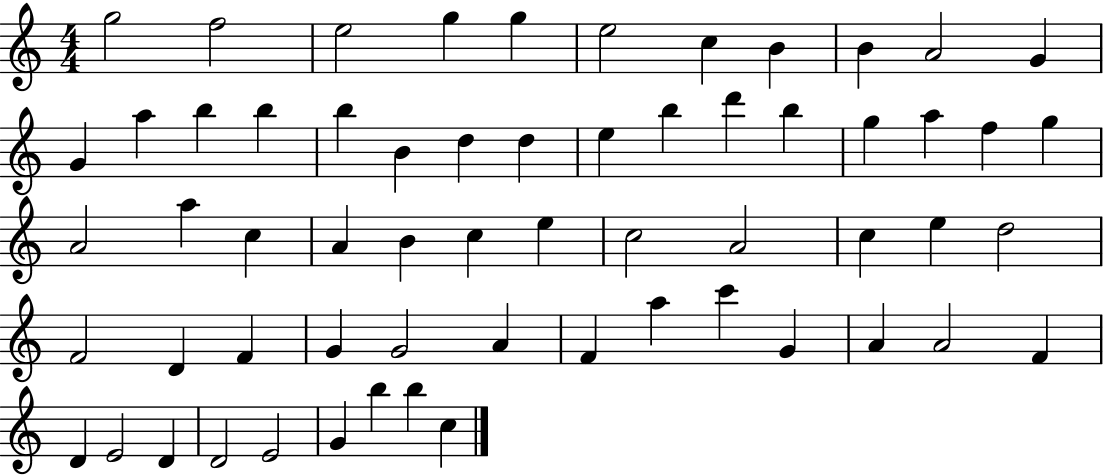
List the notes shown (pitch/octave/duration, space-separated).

G5/h F5/h E5/h G5/q G5/q E5/h C5/q B4/q B4/q A4/h G4/q G4/q A5/q B5/q B5/q B5/q B4/q D5/q D5/q E5/q B5/q D6/q B5/q G5/q A5/q F5/q G5/q A4/h A5/q C5/q A4/q B4/q C5/q E5/q C5/h A4/h C5/q E5/q D5/h F4/h D4/q F4/q G4/q G4/h A4/q F4/q A5/q C6/q G4/q A4/q A4/h F4/q D4/q E4/h D4/q D4/h E4/h G4/q B5/q B5/q C5/q